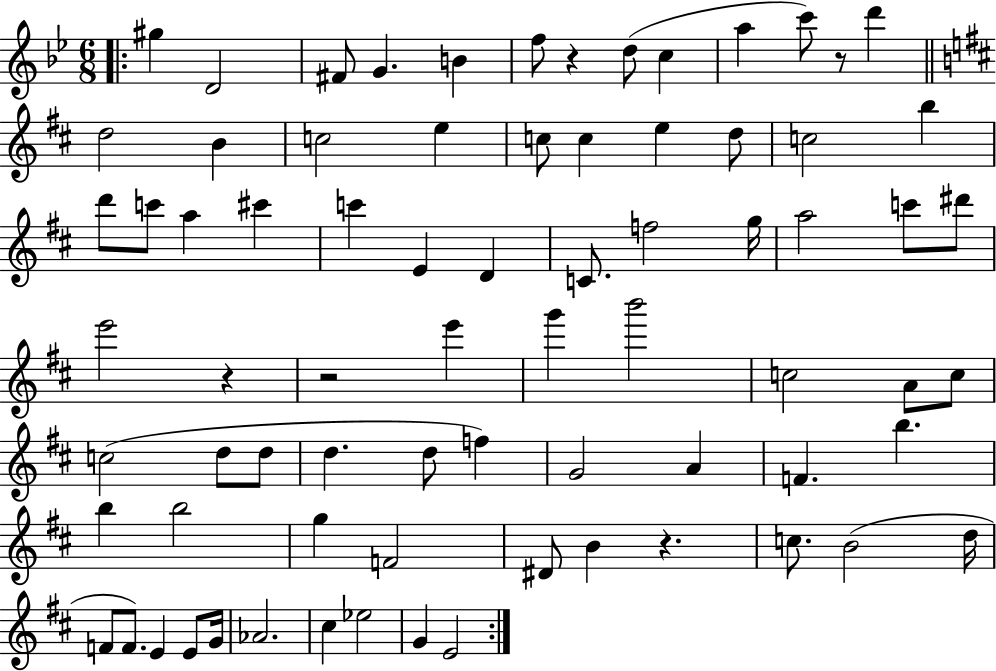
{
  \clef treble
  \numericTimeSignature
  \time 6/8
  \key bes \major
  \repeat volta 2 { \bar ".|:" gis''4 d'2 | fis'8 g'4. b'4 | f''8 r4 d''8( c''4 | a''4 c'''8) r8 d'''4 | \break \bar "||" \break \key d \major d''2 b'4 | c''2 e''4 | c''8 c''4 e''4 d''8 | c''2 b''4 | \break d'''8 c'''8 a''4 cis'''4 | c'''4 e'4 d'4 | c'8. f''2 g''16 | a''2 c'''8 dis'''8 | \break e'''2 r4 | r2 e'''4 | g'''4 b'''2 | c''2 a'8 c''8 | \break c''2( d''8 d''8 | d''4. d''8 f''4) | g'2 a'4 | f'4. b''4. | \break b''4 b''2 | g''4 f'2 | dis'8 b'4 r4. | c''8. b'2( d''16 | \break f'8 f'8.) e'4 e'8 g'16 | aes'2. | cis''4 ees''2 | g'4 e'2 | \break }
}